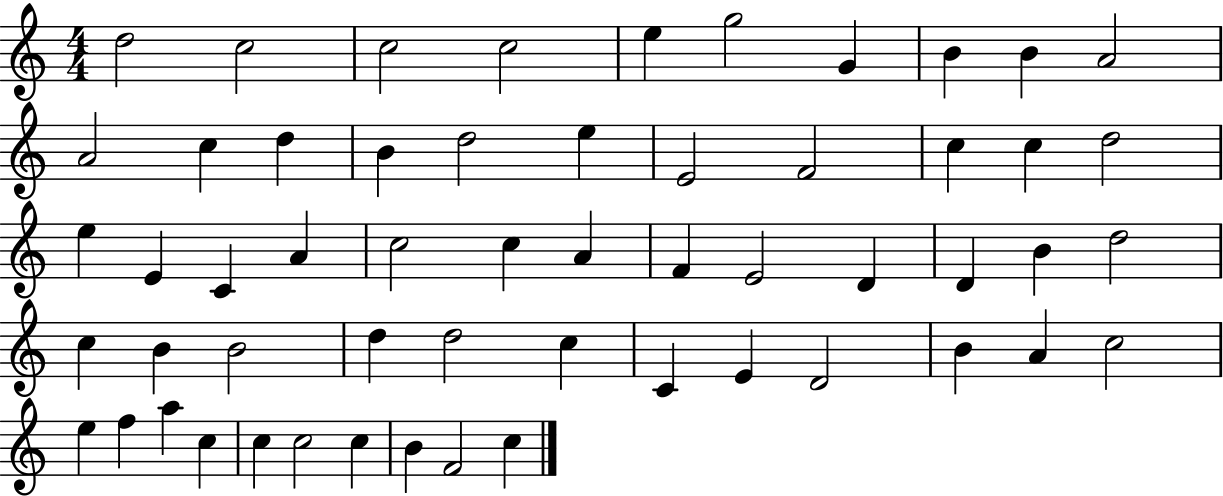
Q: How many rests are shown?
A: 0